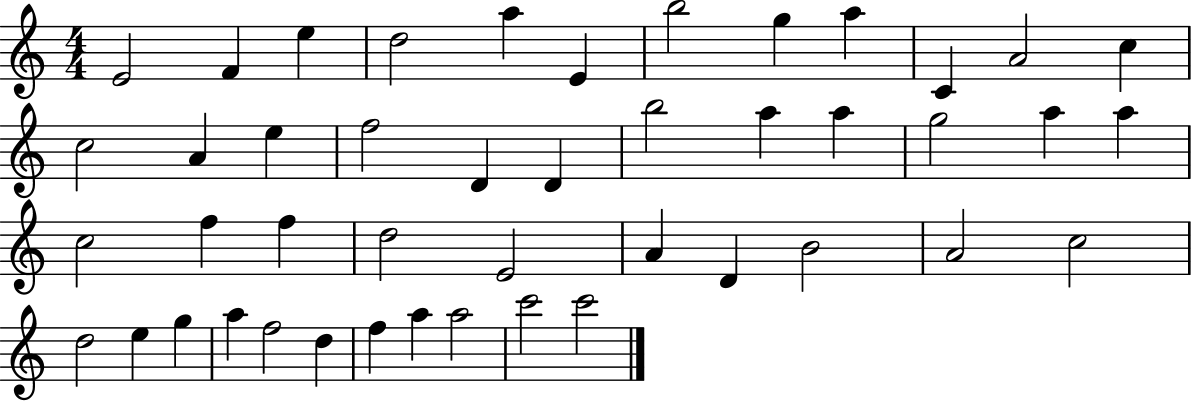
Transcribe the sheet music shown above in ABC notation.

X:1
T:
M:4/4
L:1/8
K:C
E4 F2 e2 | d4 a2 E2 | b4 g2 a2 | C2 A4 c2 |
c4 A2 e2 | f4 D2 D2 | b4 a2 a2 | g4 a2 a2 |
c4 f2 f2 | d4 E4 | A2 D2 B4 | A4 c4 |
d4 e2 g2 | a2 f4 d2 | f2 a2 a4 | c'4 c'4 |]